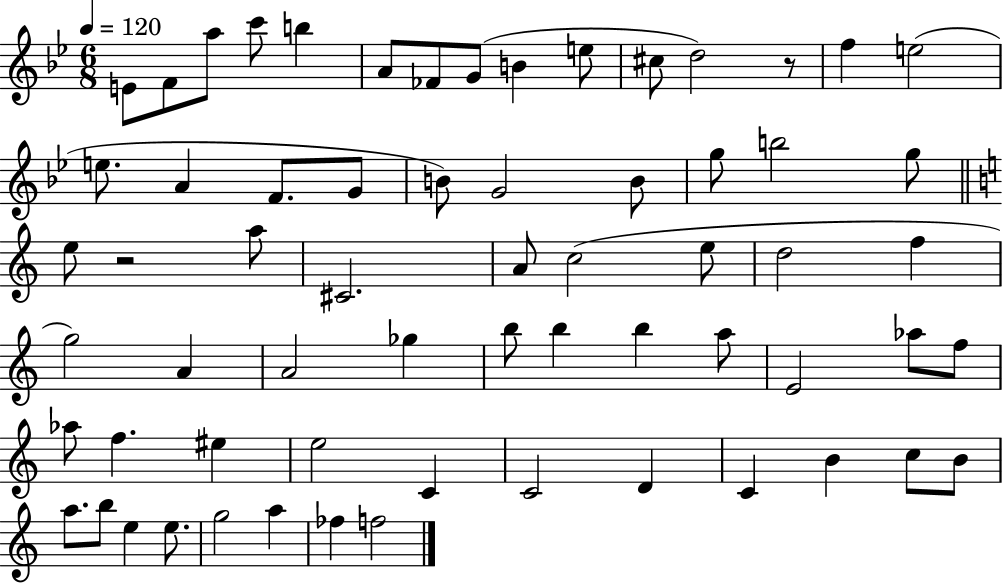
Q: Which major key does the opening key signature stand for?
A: Bb major